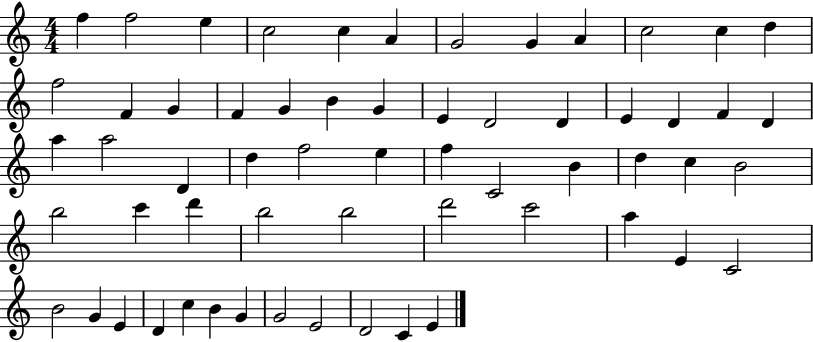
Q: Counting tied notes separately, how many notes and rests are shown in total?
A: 60